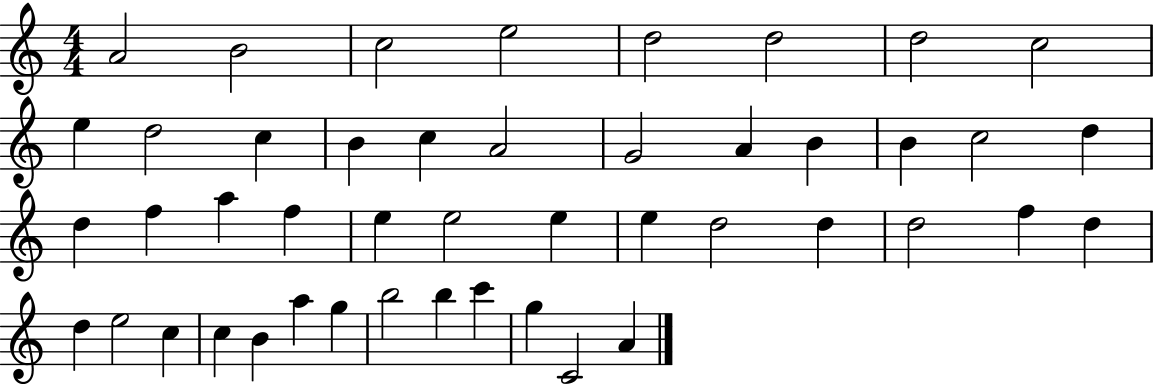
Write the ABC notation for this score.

X:1
T:
M:4/4
L:1/8
K:C
A4 B4 | c4 e4 | d4 d4 | d4 c4 |
e2 d4 c2 | B2 c2 A4 | G4 A2 B2 | B2 c4 d2 |
d2 f2 a2 f2 | e2 e4 e2 | e2 d4 d2 | d4 f2 d2 |
d2 e4 c2 | c2 B2 a2 g2 | b4 b2 c'2 | g2 C4 A2 |]